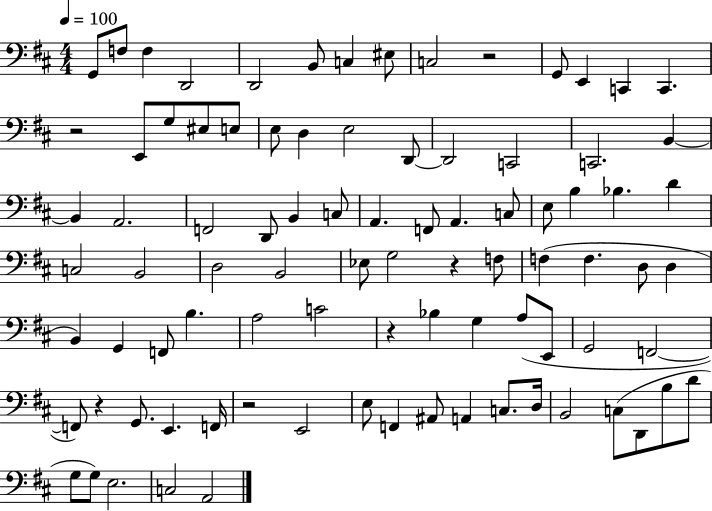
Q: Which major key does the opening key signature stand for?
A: D major